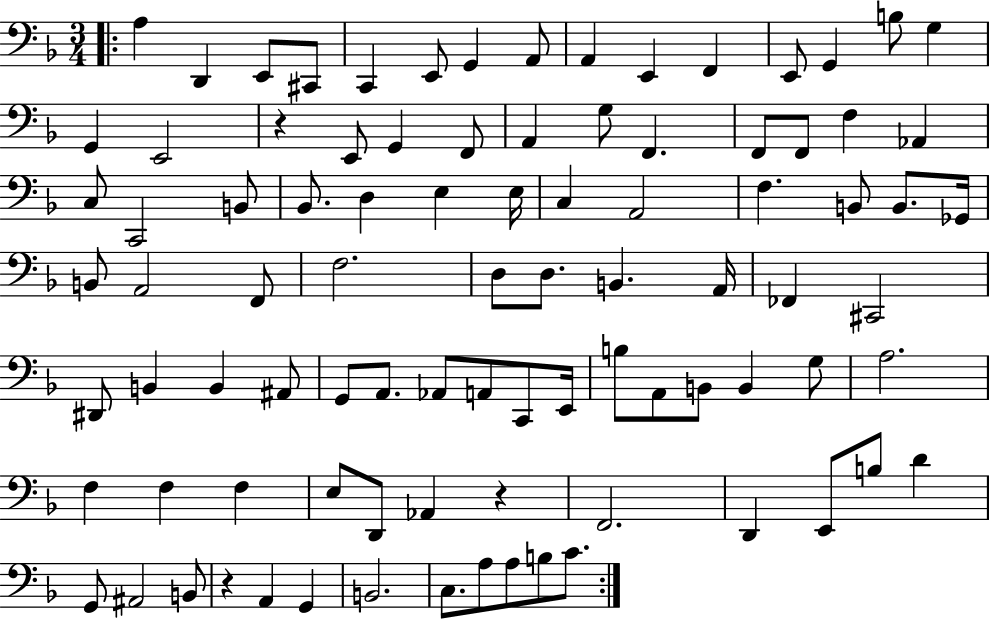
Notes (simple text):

A3/q D2/q E2/e C#2/e C2/q E2/e G2/q A2/e A2/q E2/q F2/q E2/e G2/q B3/e G3/q G2/q E2/h R/q E2/e G2/q F2/e A2/q G3/e F2/q. F2/e F2/e F3/q Ab2/q C3/e C2/h B2/e Bb2/e. D3/q E3/q E3/s C3/q A2/h F3/q. B2/e B2/e. Gb2/s B2/e A2/h F2/e F3/h. D3/e D3/e. B2/q. A2/s Fb2/q C#2/h D#2/e B2/q B2/q A#2/e G2/e A2/e. Ab2/e A2/e C2/e E2/s B3/e A2/e B2/e B2/q G3/e A3/h. F3/q F3/q F3/q E3/e D2/e Ab2/q R/q F2/h. D2/q E2/e B3/e D4/q G2/e A#2/h B2/e R/q A2/q G2/q B2/h. C3/e. A3/e A3/e B3/e C4/e.